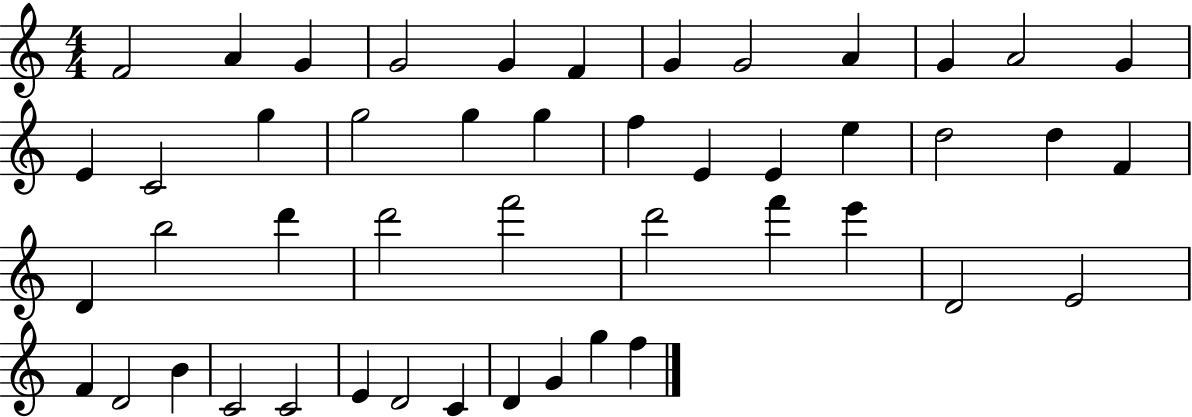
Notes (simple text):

F4/h A4/q G4/q G4/h G4/q F4/q G4/q G4/h A4/q G4/q A4/h G4/q E4/q C4/h G5/q G5/h G5/q G5/q F5/q E4/q E4/q E5/q D5/h D5/q F4/q D4/q B5/h D6/q D6/h F6/h D6/h F6/q E6/q D4/h E4/h F4/q D4/h B4/q C4/h C4/h E4/q D4/h C4/q D4/q G4/q G5/q F5/q